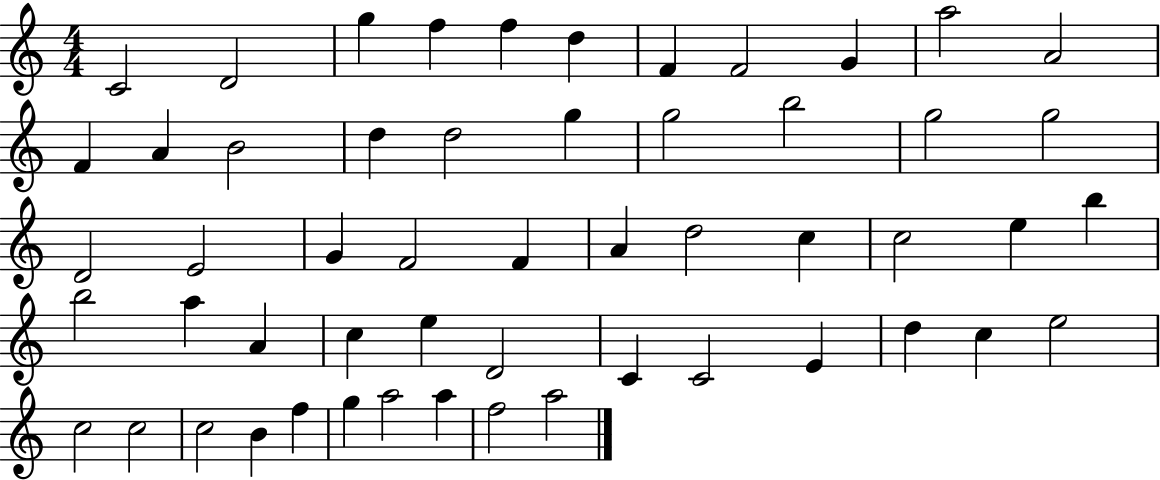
{
  \clef treble
  \numericTimeSignature
  \time 4/4
  \key c \major
  c'2 d'2 | g''4 f''4 f''4 d''4 | f'4 f'2 g'4 | a''2 a'2 | \break f'4 a'4 b'2 | d''4 d''2 g''4 | g''2 b''2 | g''2 g''2 | \break d'2 e'2 | g'4 f'2 f'4 | a'4 d''2 c''4 | c''2 e''4 b''4 | \break b''2 a''4 a'4 | c''4 e''4 d'2 | c'4 c'2 e'4 | d''4 c''4 e''2 | \break c''2 c''2 | c''2 b'4 f''4 | g''4 a''2 a''4 | f''2 a''2 | \break \bar "|."
}